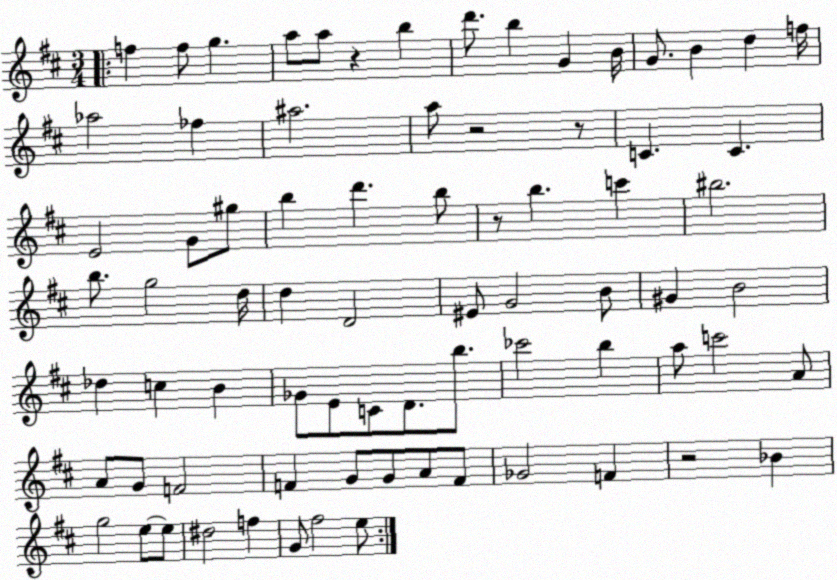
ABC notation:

X:1
T:
M:3/4
L:1/8
K:D
|: =f2 =f g3 | a a z2 b2 | d'3/2 b2 G2 B/2 | G3/2 B2 d2 =f/2 |
_a4 _f2 | ^a6 | a z4 z | =C3 =C3 |
E4 G ^g | b2 d'3 b | z b3 =c'2 | ^b6 |
b3/2 g4 d/2 | d2 D4 | ^E G4 B | ^G2 B4 |
_d2 =c2 B2 | _G E =C D3/2 b3/2 | _c'4 b2 | a =c'4 A |
A G =F4 | =F2 G G A =F | _G4 =F2 | z4 _B2 |
g4 e- e | ^d4 =f2 | G f4 e :|